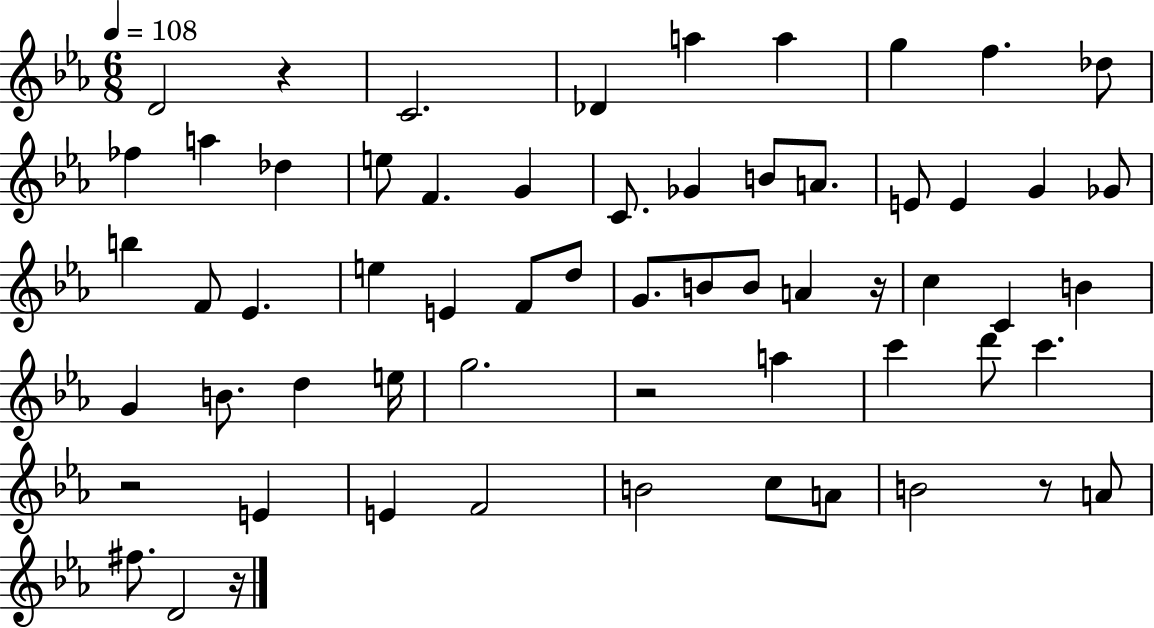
D4/h R/q C4/h. Db4/q A5/q A5/q G5/q F5/q. Db5/e Fb5/q A5/q Db5/q E5/e F4/q. G4/q C4/e. Gb4/q B4/e A4/e. E4/e E4/q G4/q Gb4/e B5/q F4/e Eb4/q. E5/q E4/q F4/e D5/e G4/e. B4/e B4/e A4/q R/s C5/q C4/q B4/q G4/q B4/e. D5/q E5/s G5/h. R/h A5/q C6/q D6/e C6/q. R/h E4/q E4/q F4/h B4/h C5/e A4/e B4/h R/e A4/e F#5/e. D4/h R/s